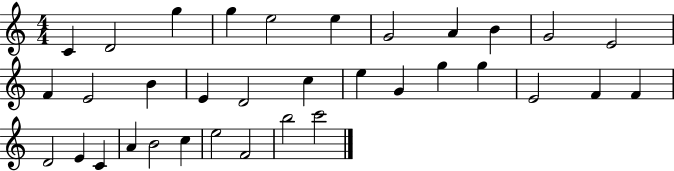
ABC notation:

X:1
T:
M:4/4
L:1/8
K:C
C2 D4 g2 | g2 e4 e2 | G4 A2 B2 | G4 E4 |
F2 E4 B2 | E2 D4 c2 | e2 G2 g2 g2 | E4 F2 F2 |
D4 E2 C2 | A2 B4 c2 | e4 F4 | b4 c'4 |]